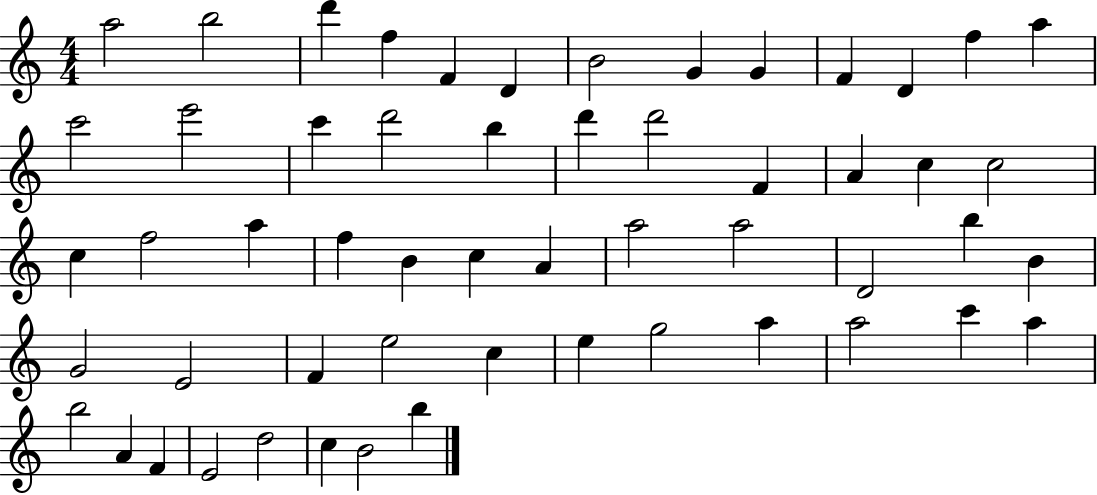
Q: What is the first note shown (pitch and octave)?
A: A5